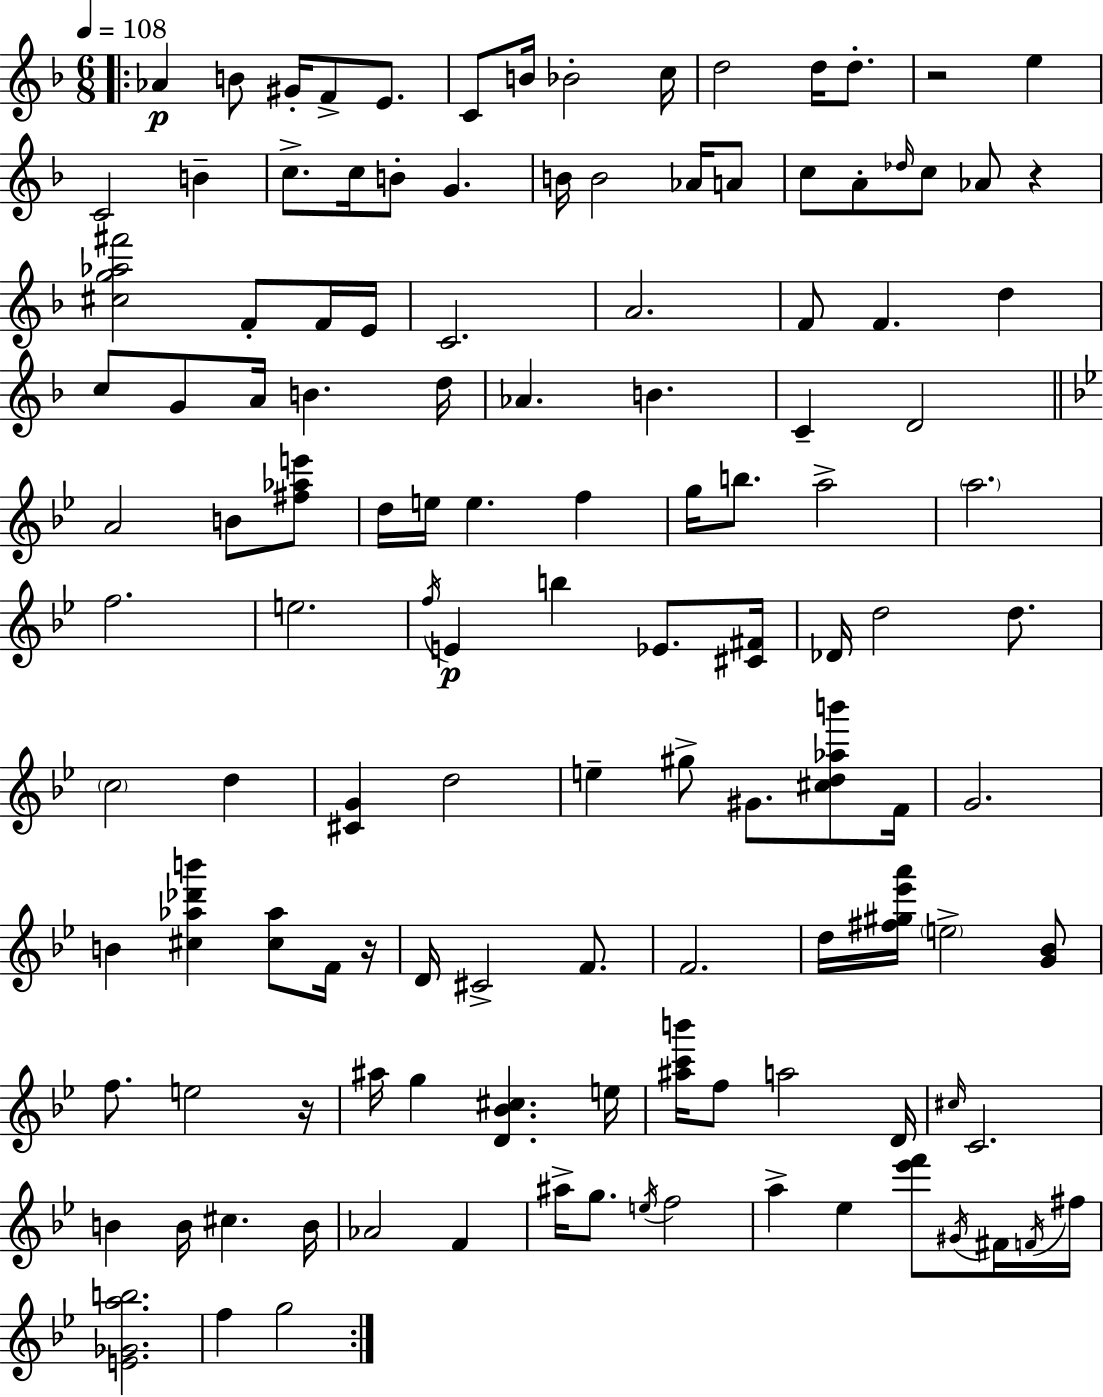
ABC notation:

X:1
T:
M:6/8
L:1/8
Q:1/4=108
K:F
|: !p!_A2 =B .^G/2 !accent!F E3/2 | C =B/2 ._B4 c/2 | d4 d/2 .d3/2 | z4 e2 |
C4 !tenuto!=B2 | !accent!c3/2 c/2 .=B G3 | =B/2 =B4 _A/2 =A | c .A {_d/2} c _A z2 |
[^cg_a^f']4 .=F =F/2 E/2 | C6 | A6 | F F3 d2 |
c G A/2 =B3 d/2 | _A3 =B3 | !tenuto!C2 D4 ||
K:Bb
A4 =B [^f_a=e'] | d/2 =e/2 =e3 f2 | g/2 =b3/2 !accent!a4 | a6 |
f6 | =e6 | {/f/2} !p!=E2 =b2 _E3/2 [^C^F]/2 | _D/2 =d4 =d3/2 |
c4 d2 | [^CG]2 d4 | !tenuto!=e2 !accent!^g ^G3/2 [^cd_a=b'] F/2 | G6 |
=B2 [^c_a_d'=b']2 [^c_a] F/2 z/2 | D/2 !accent!^C4 F3/2 | F6 | d/2 [^f^ge'a']/2 !accent!=e4 [=GB] |
f3/2 =e4 z/2 | ^a/2 g2 [DB^c]3 =e/2 | [^ac'=b']/2 f =a4 D/2 | {^c/2} =C6 |
=B2 =B/2 ^c3 =B/2 | _A4 F2 | !accent!^a/2 g3/2 {/=e/2} f4 | !accent!a2 e2 [e'f'] {/^G/2} ^F/2 {/=F/2} ^f/2 |
[=E_Ga=b]6 | f2 g4 :|